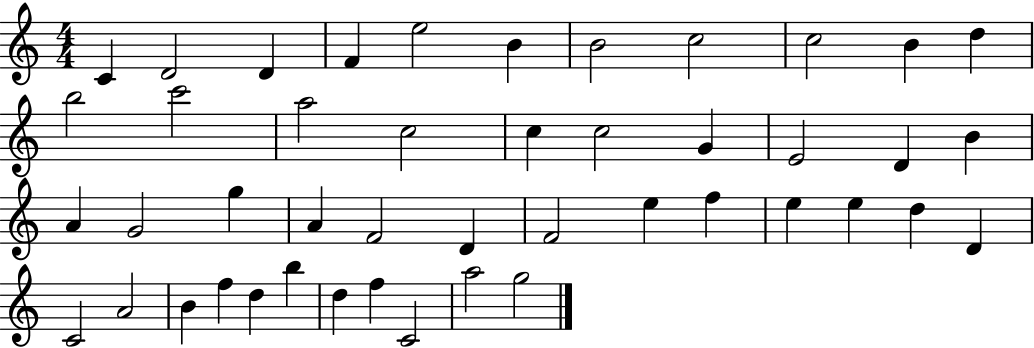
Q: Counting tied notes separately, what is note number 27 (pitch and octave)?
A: D4